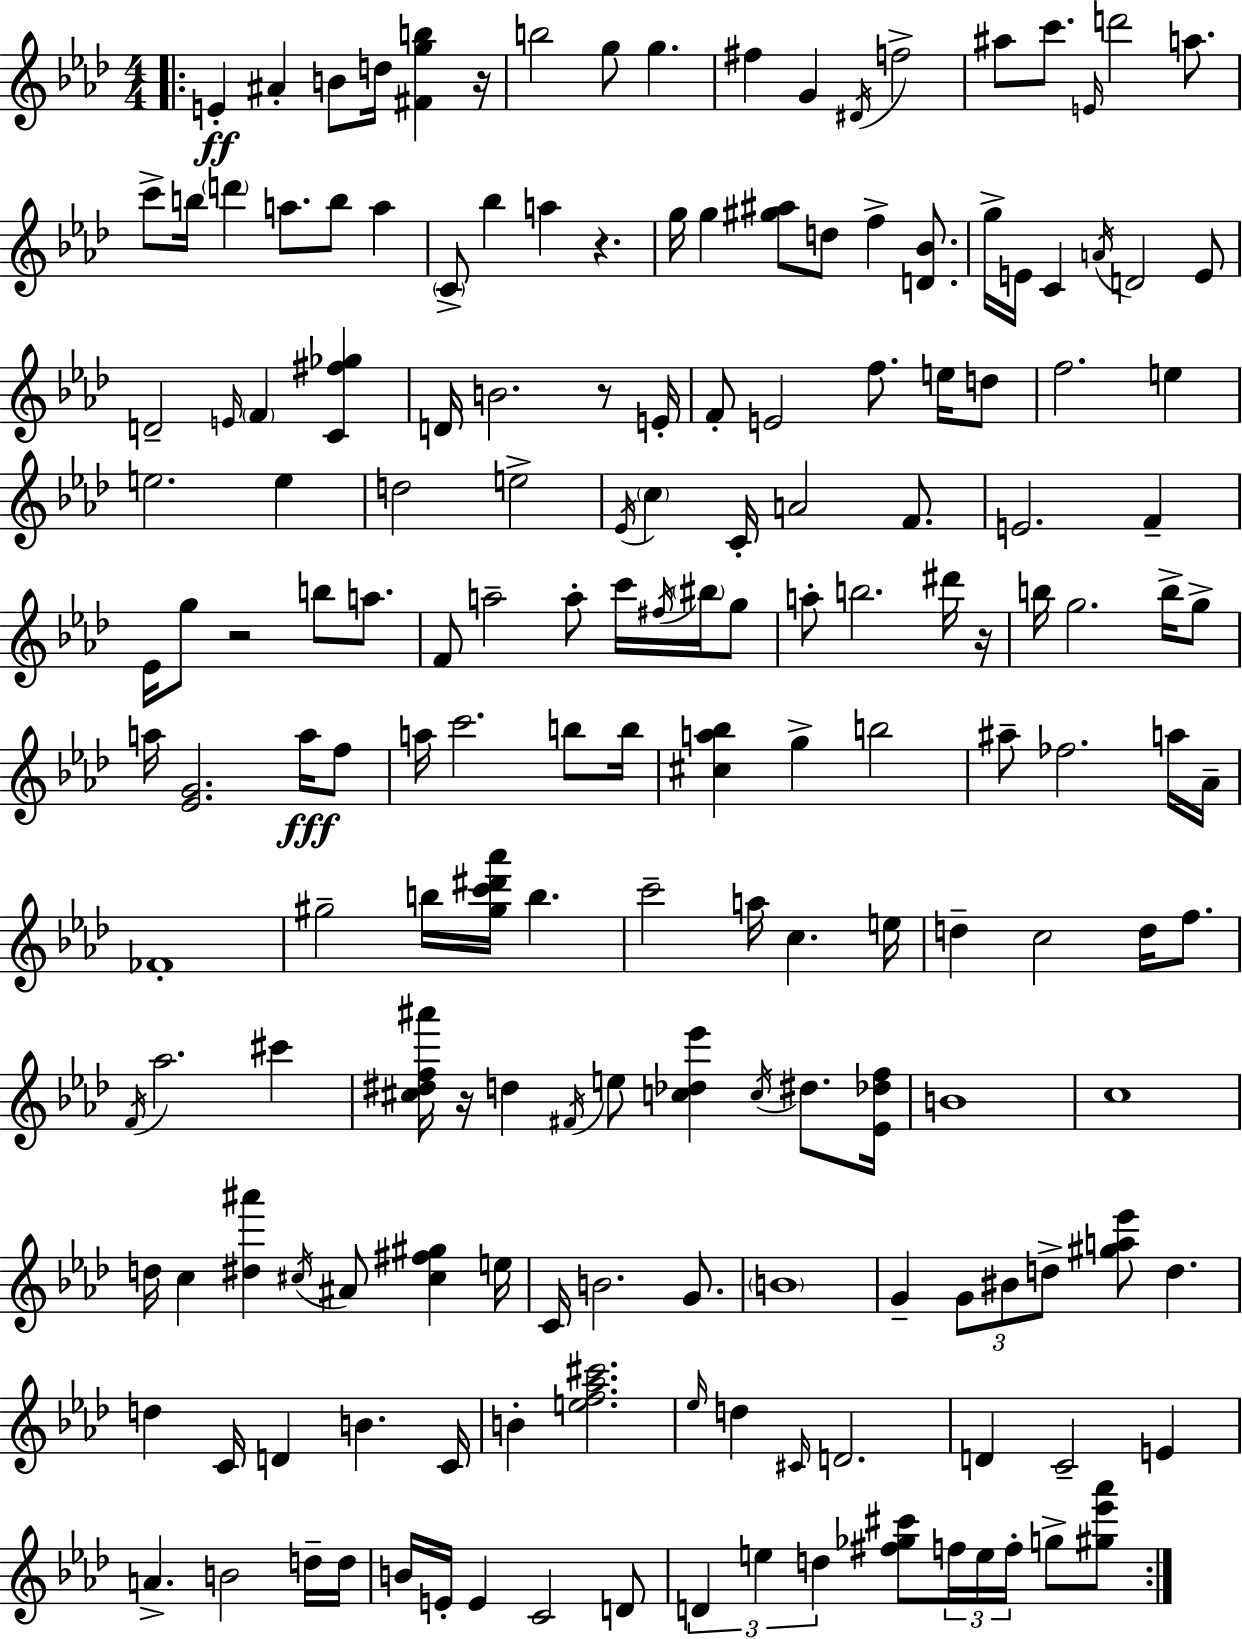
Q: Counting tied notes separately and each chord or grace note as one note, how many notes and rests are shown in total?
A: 177